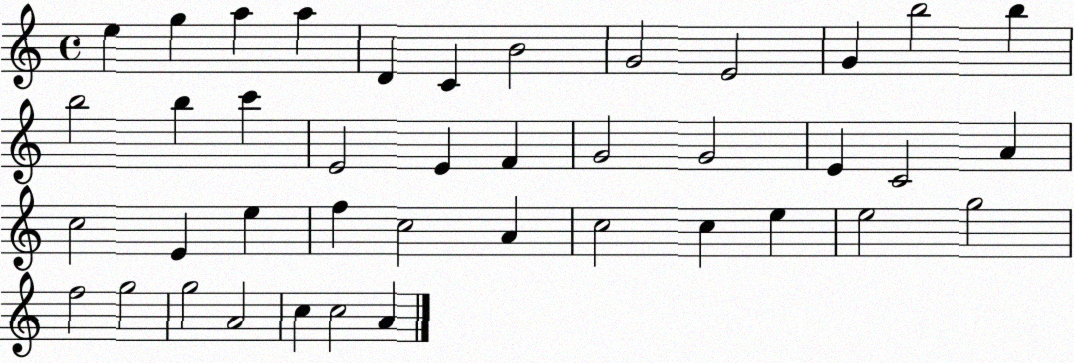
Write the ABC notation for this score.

X:1
T:
M:C
L:1/8
K:C
e2 g2 a2 a2 | D2 C2 B4 | G4 E4 | G2 b4 b2 |
b4 b2 c'2 | E4 E2 F2 | G4 G4 | E2 C4 A2 |
c4 E2 e2 | f2 c4 A2 | c4 c2 e2 | e4 g4 |
f4 g4 | g4 A4 | c2 c4 A2 |]